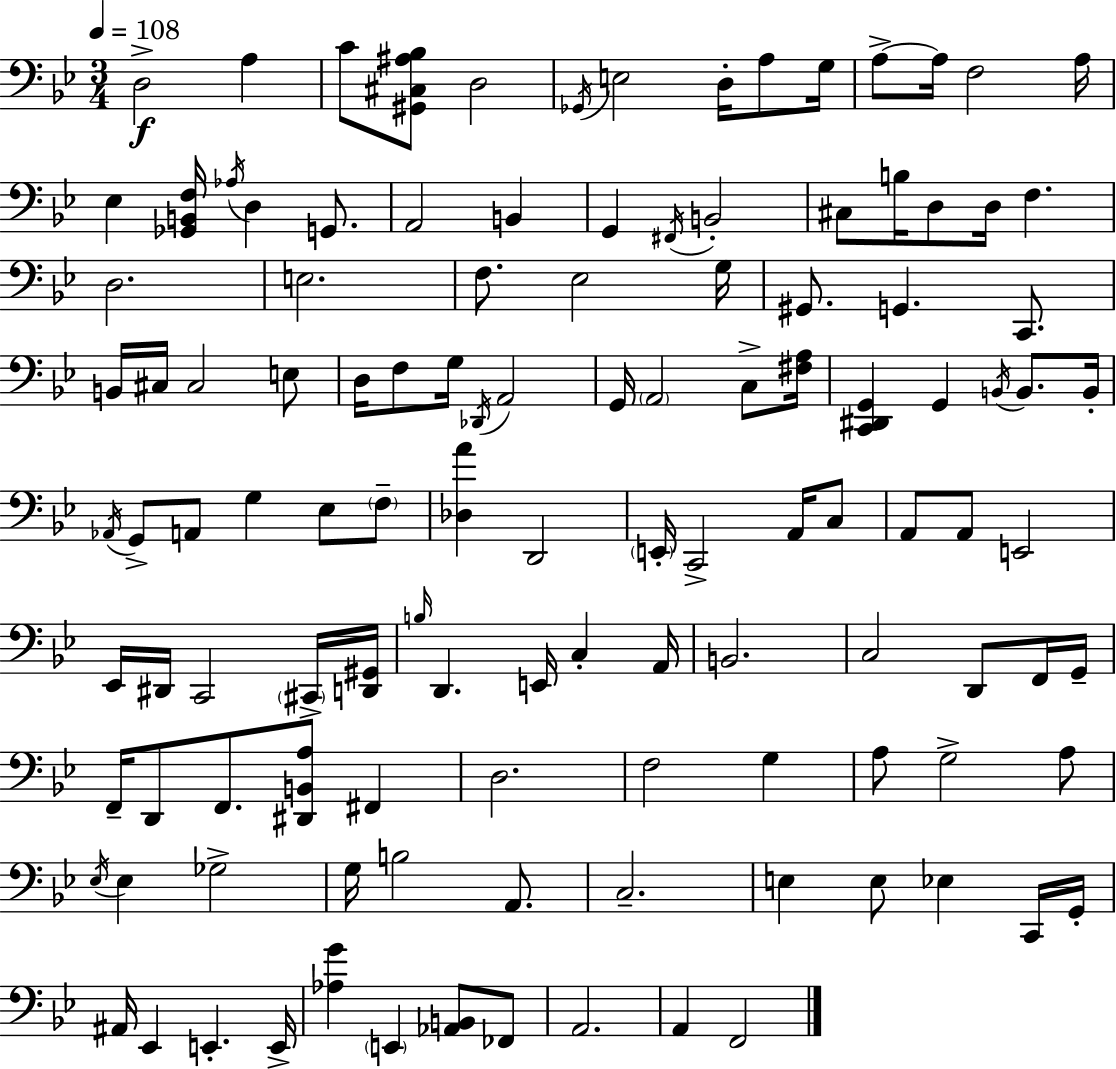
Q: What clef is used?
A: bass